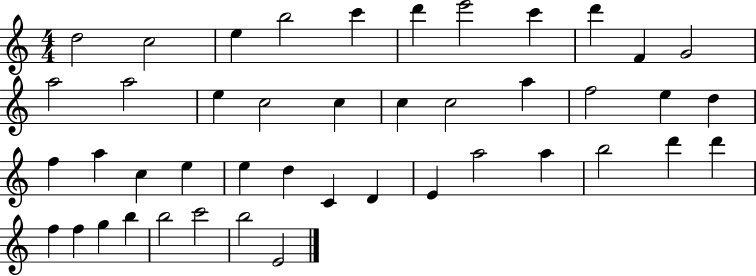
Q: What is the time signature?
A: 4/4